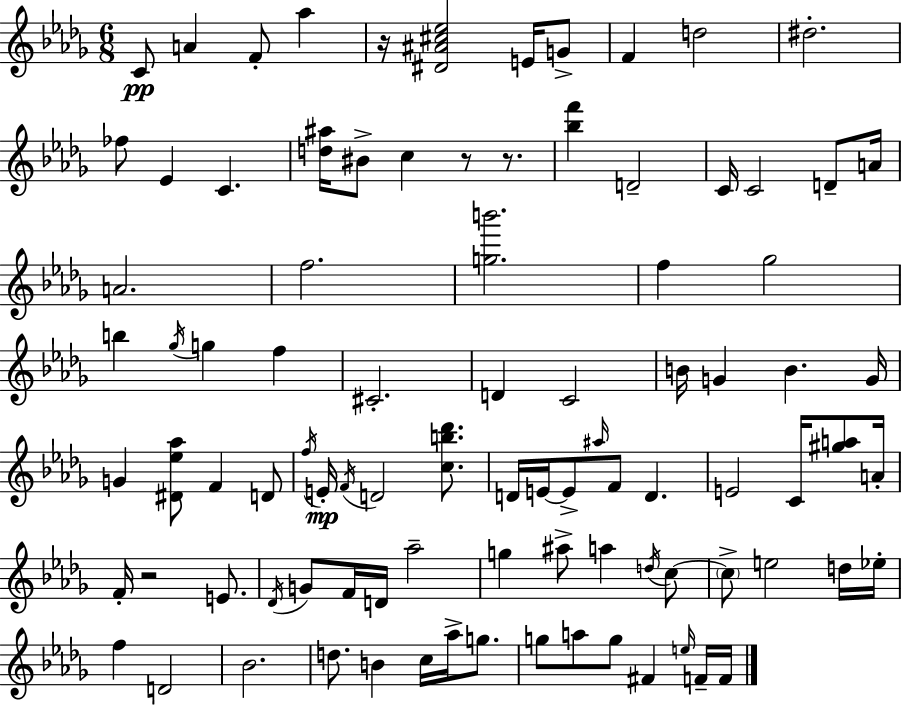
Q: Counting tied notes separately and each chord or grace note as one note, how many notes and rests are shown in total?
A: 92